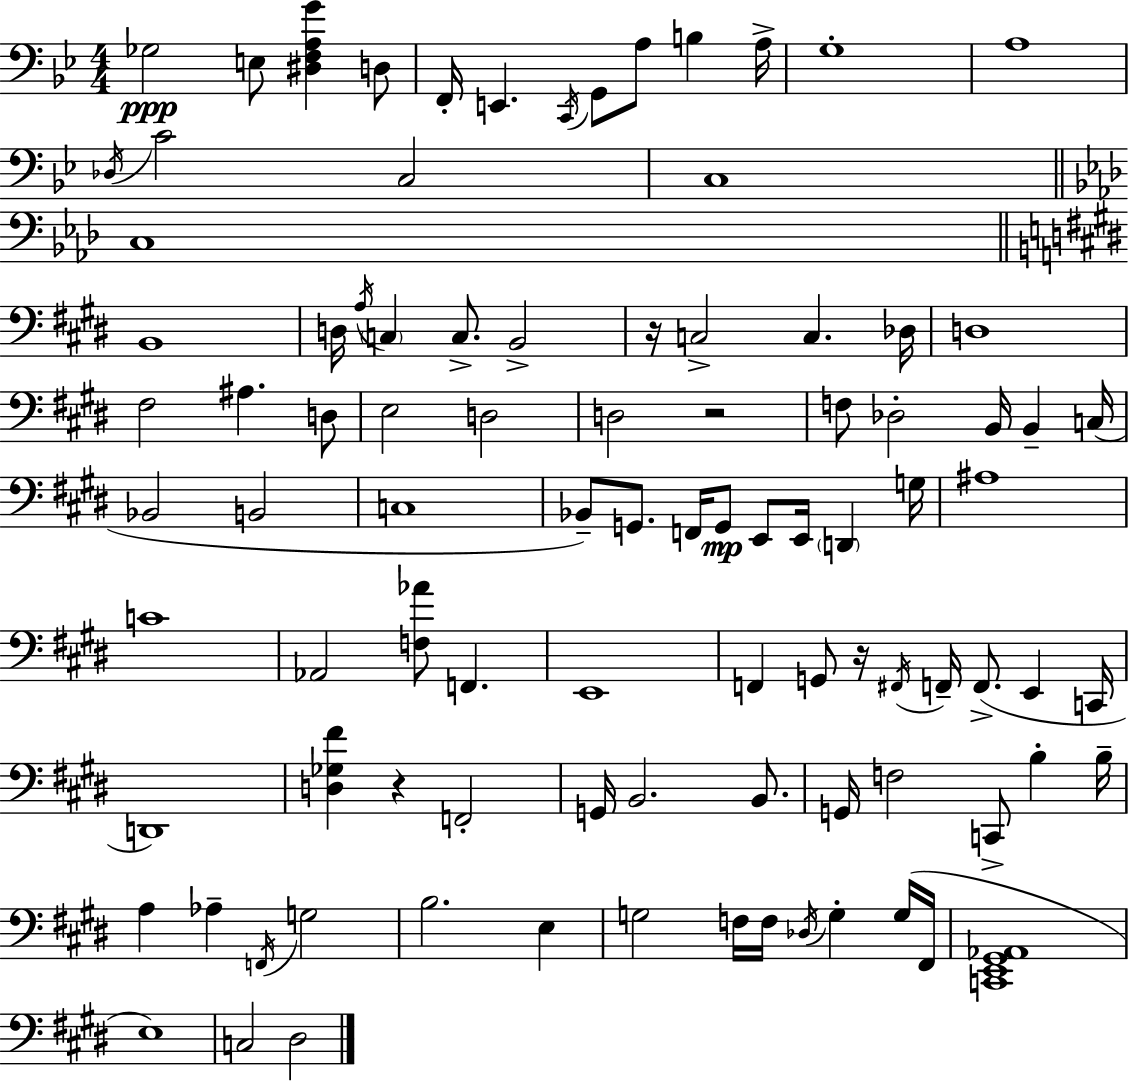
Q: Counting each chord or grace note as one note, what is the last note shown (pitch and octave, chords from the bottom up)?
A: D#3